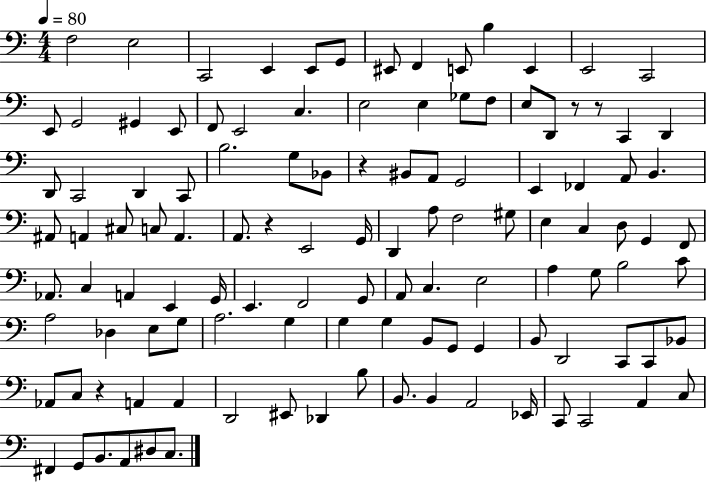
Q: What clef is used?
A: bass